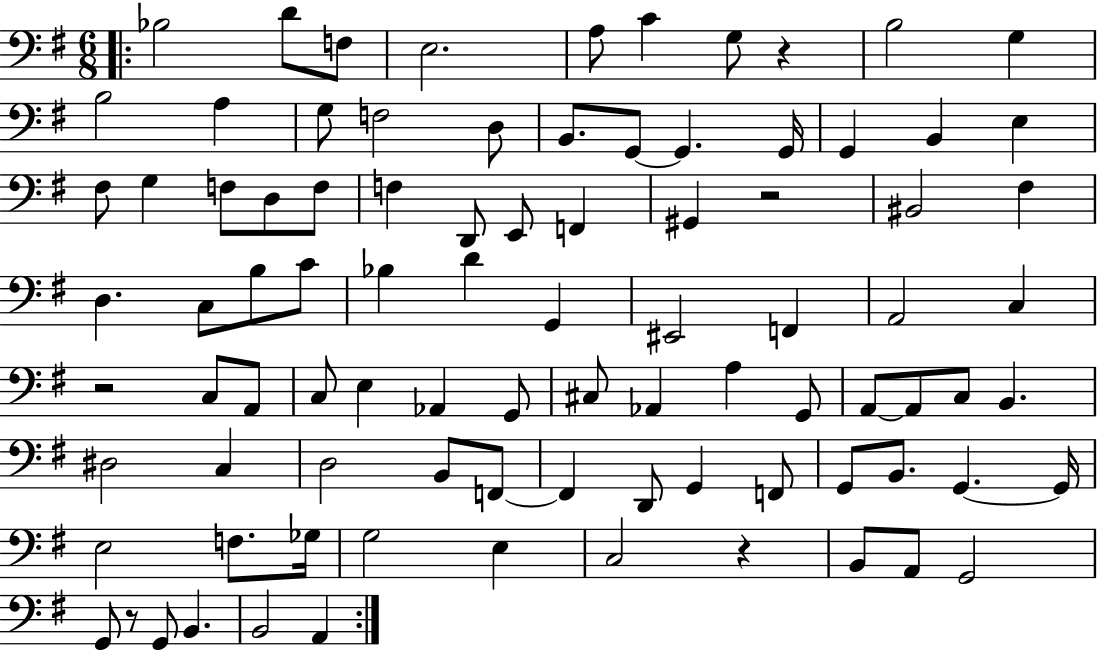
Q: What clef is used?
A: bass